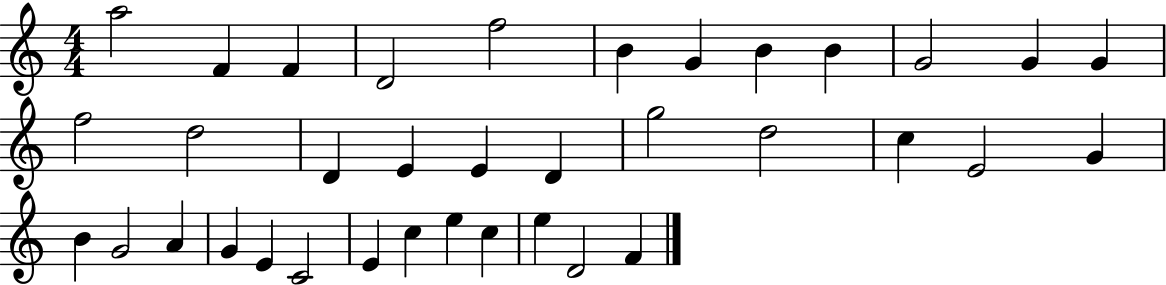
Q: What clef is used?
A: treble